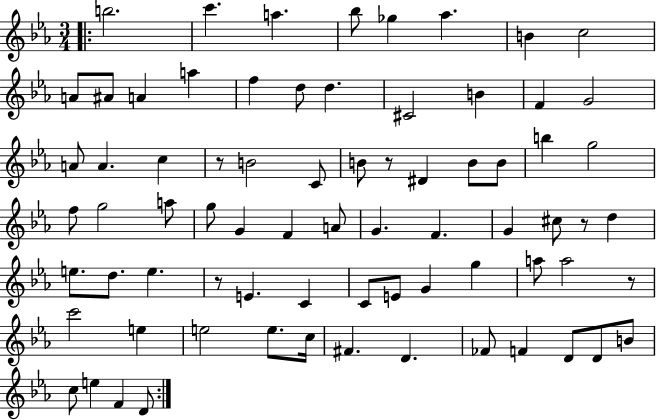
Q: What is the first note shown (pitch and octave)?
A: B5